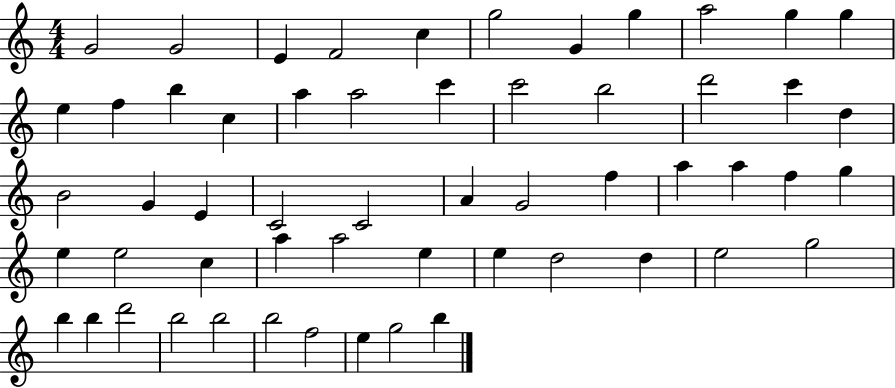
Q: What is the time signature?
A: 4/4